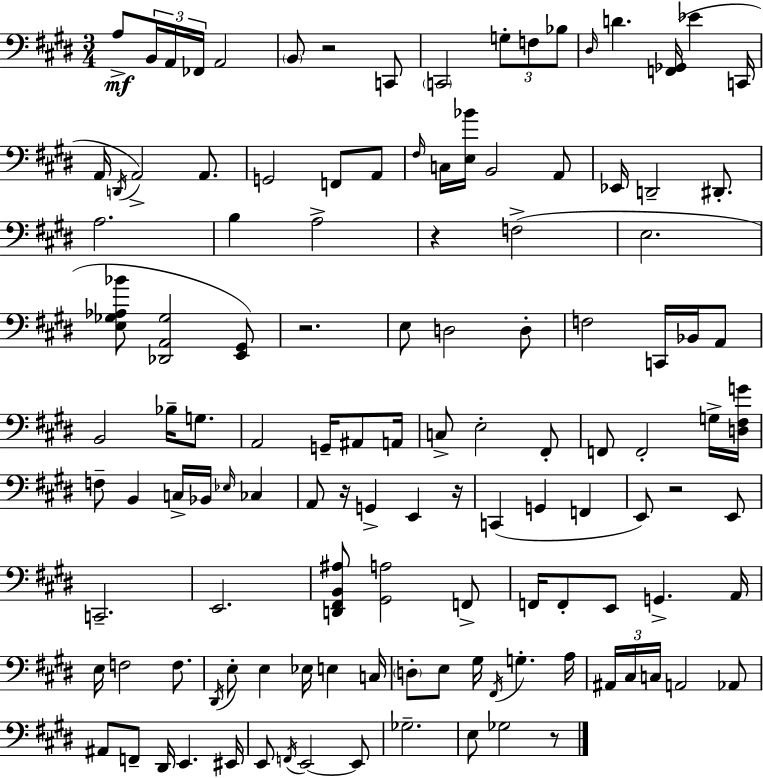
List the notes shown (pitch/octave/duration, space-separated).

A3/e 3(B2/s A2/s Fb2/s) A2/h B2/e R/h C2/e C2/h 3(G3/e F3/e Bb3/e) {D#3/s} D4/q. [F2,Gb2]/s Eb4/q C2/s A2/s {D2/s} A2/h A2/e. G2/h F2/e A2/e {F#3/s} C3/s [E3,Bb4]/s B2/h A2/e Eb2/s D2/h D#2/e. A3/h. B3/q A3/h R/q F3/h E3/h. [E3,Gb3,Ab3,Bb4]/e [Db2,A2,Gb3]/h [E2,G#2]/e R/h. E3/e D3/h D3/e F3/h C2/s Bb2/s A2/e B2/h Bb3/s G3/e. A2/h G2/s A#2/e A2/s C3/e E3/h F#2/e F2/e F2/h G3/s [D3,F#3,G4]/s F3/e B2/q C3/s Bb2/s {Eb3/s} Cb3/q A2/e R/s G2/q E2/q R/s C2/q G2/q F2/q E2/e R/h E2/e C2/h. E2/h. [D2,F#2,B2,A#3]/e [G#2,A3]/h F2/e F2/s F2/e E2/e G2/q. A2/s E3/s F3/h F3/e. {D#2/s} E3/e E3/q Eb3/s E3/q C3/s D3/e E3/e G#3/s {F#2/s} G3/q. A3/s 3(A#2/s C#3/s C3/s) A2/h Ab2/e A#2/e F2/e D#2/s E2/q. E#2/s E2/e {F2/s} E2/h E2/e Gb3/h. E3/e Gb3/h R/e